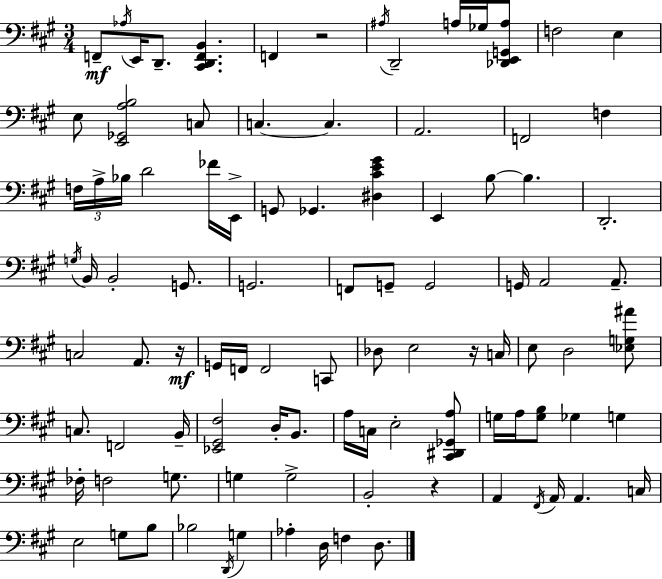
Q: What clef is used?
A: bass